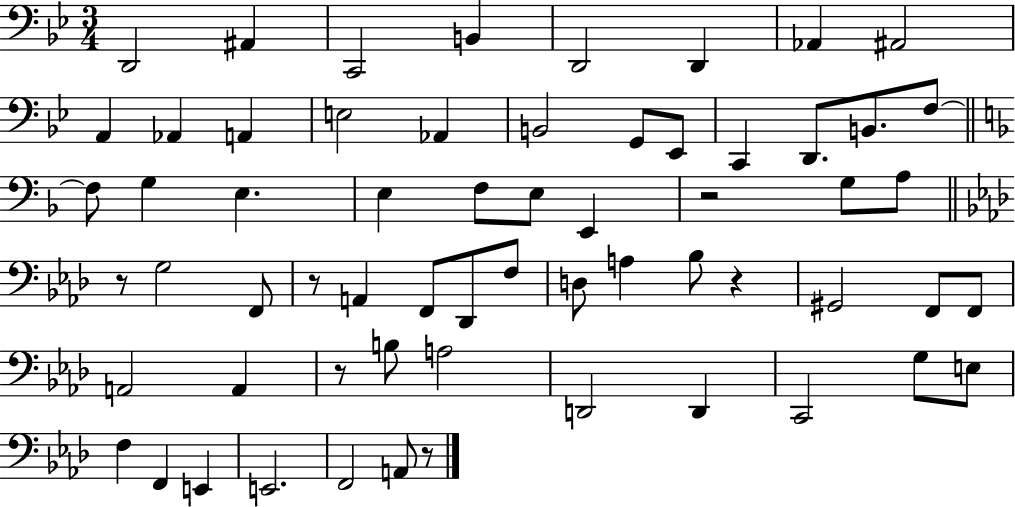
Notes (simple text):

D2/h A#2/q C2/h B2/q D2/h D2/q Ab2/q A#2/h A2/q Ab2/q A2/q E3/h Ab2/q B2/h G2/e Eb2/e C2/q D2/e. B2/e. F3/e F3/e G3/q E3/q. E3/q F3/e E3/e E2/q R/h G3/e A3/e R/e G3/h F2/e R/e A2/q F2/e Db2/e F3/e D3/e A3/q Bb3/e R/q G#2/h F2/e F2/e A2/h A2/q R/e B3/e A3/h D2/h D2/q C2/h G3/e E3/e F3/q F2/q E2/q E2/h. F2/h A2/e R/e